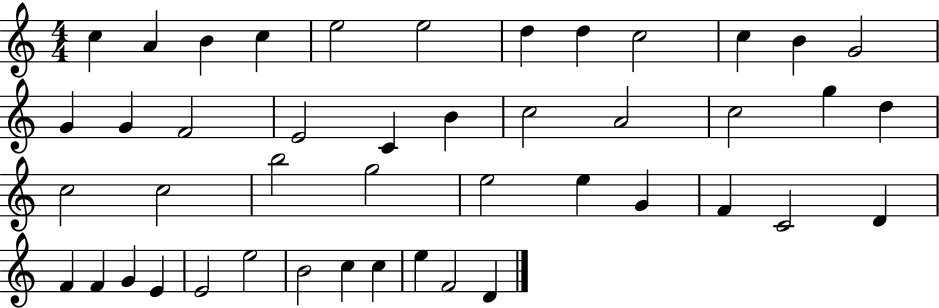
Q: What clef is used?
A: treble